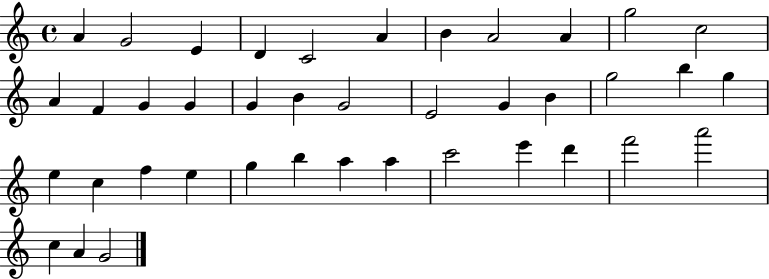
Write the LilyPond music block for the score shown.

{
  \clef treble
  \time 4/4
  \defaultTimeSignature
  \key c \major
  a'4 g'2 e'4 | d'4 c'2 a'4 | b'4 a'2 a'4 | g''2 c''2 | \break a'4 f'4 g'4 g'4 | g'4 b'4 g'2 | e'2 g'4 b'4 | g''2 b''4 g''4 | \break e''4 c''4 f''4 e''4 | g''4 b''4 a''4 a''4 | c'''2 e'''4 d'''4 | f'''2 a'''2 | \break c''4 a'4 g'2 | \bar "|."
}